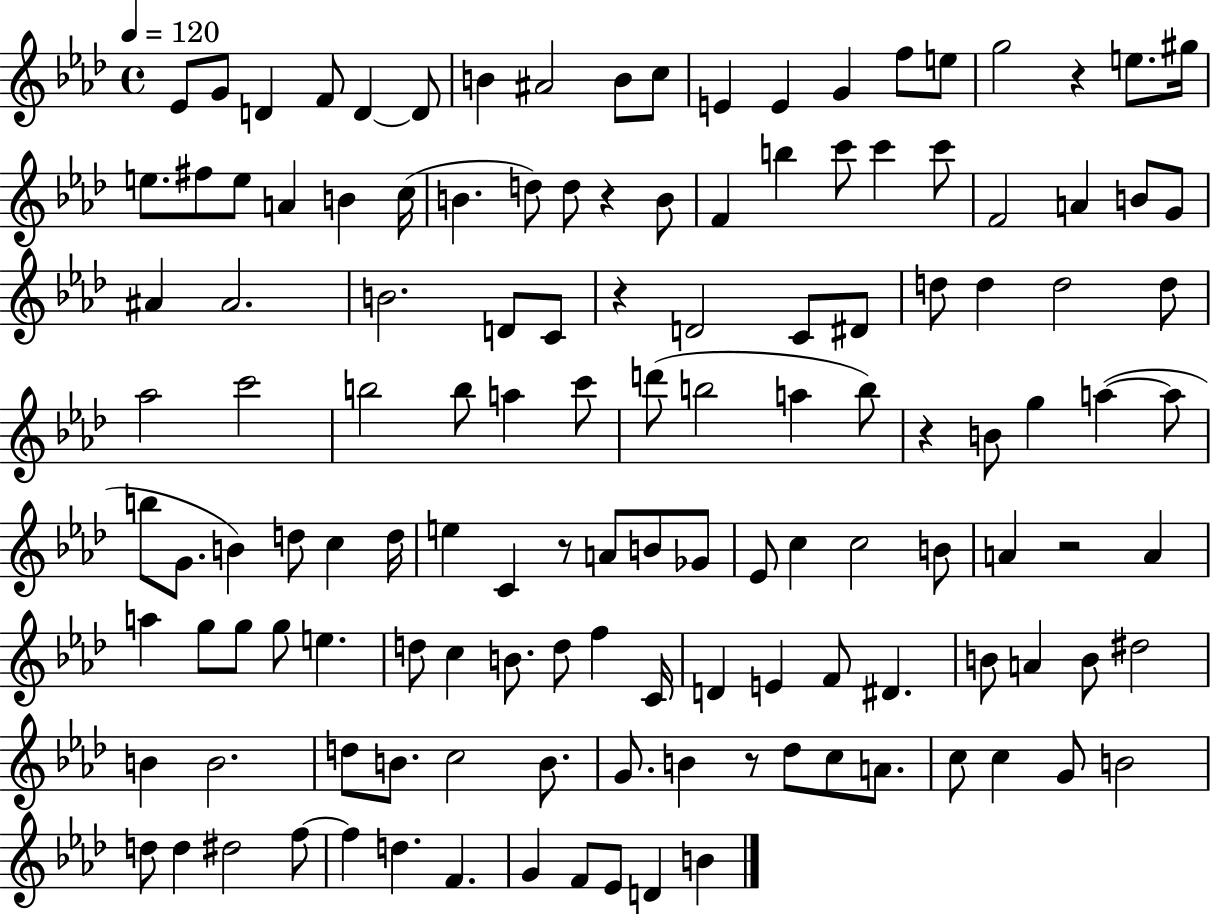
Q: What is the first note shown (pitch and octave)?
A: Eb4